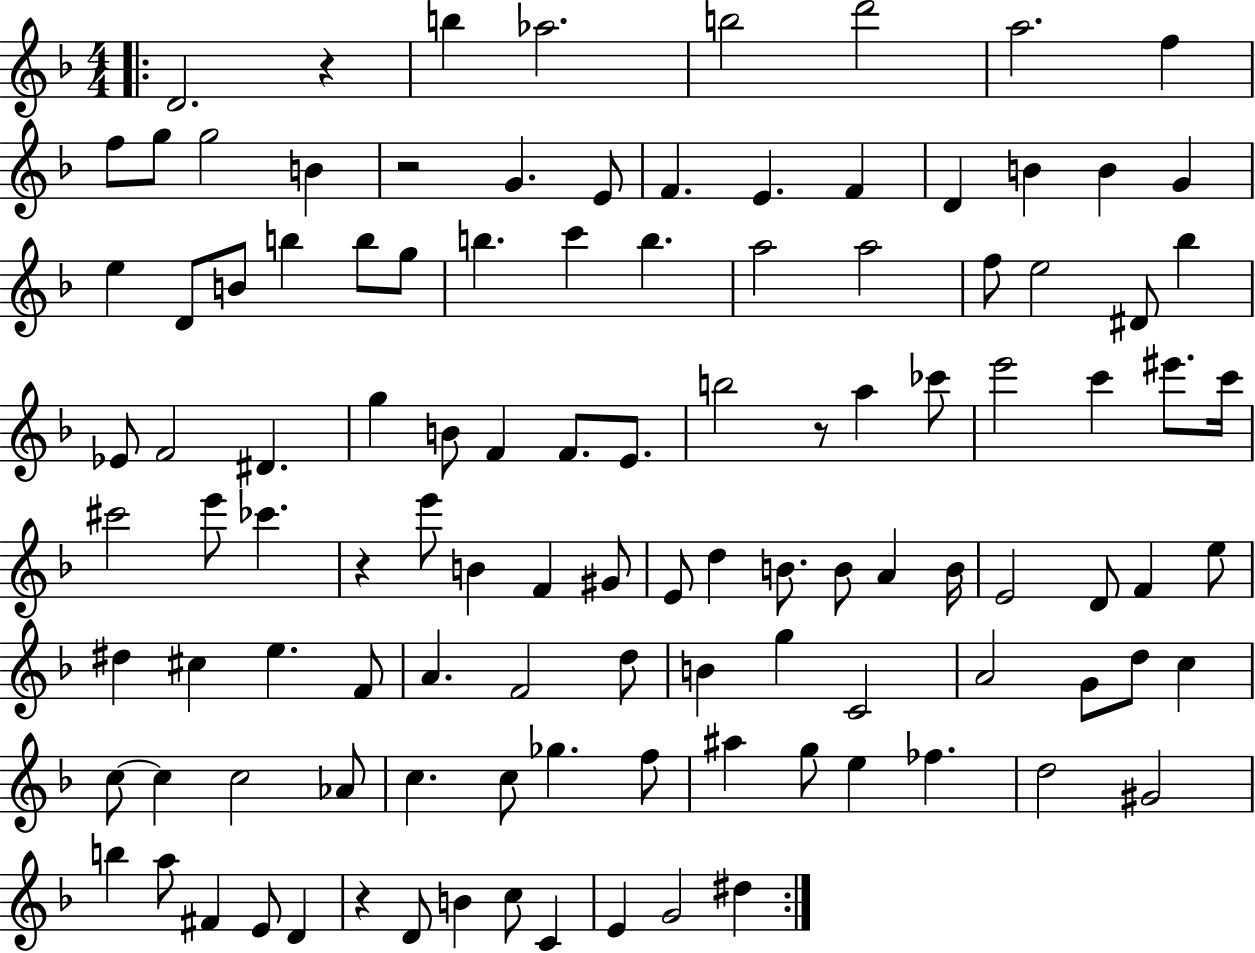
D4/h. R/q B5/q Ab5/h. B5/h D6/h A5/h. F5/q F5/e G5/e G5/h B4/q R/h G4/q. E4/e F4/q. E4/q. F4/q D4/q B4/q B4/q G4/q E5/q D4/e B4/e B5/q B5/e G5/e B5/q. C6/q B5/q. A5/h A5/h F5/e E5/h D#4/e Bb5/q Eb4/e F4/h D#4/q. G5/q B4/e F4/q F4/e. E4/e. B5/h R/e A5/q Cb6/e E6/h C6/q E#6/e. C6/s C#6/h E6/e Cb6/q. R/q E6/e B4/q F4/q G#4/e E4/e D5/q B4/e. B4/e A4/q B4/s E4/h D4/e F4/q E5/e D#5/q C#5/q E5/q. F4/e A4/q. F4/h D5/e B4/q G5/q C4/h A4/h G4/e D5/e C5/q C5/e C5/q C5/h Ab4/e C5/q. C5/e Gb5/q. F5/e A#5/q G5/e E5/q Fb5/q. D5/h G#4/h B5/q A5/e F#4/q E4/e D4/q R/q D4/e B4/q C5/e C4/q E4/q G4/h D#5/q